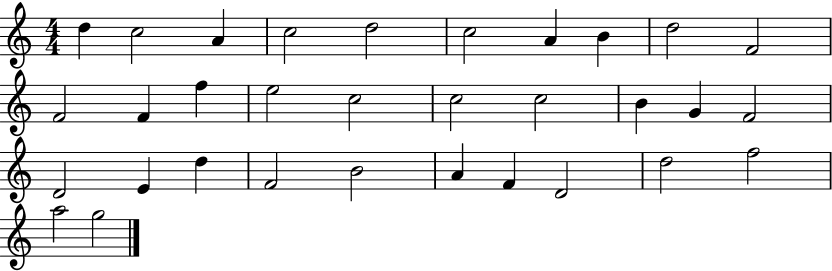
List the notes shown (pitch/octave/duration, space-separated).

D5/q C5/h A4/q C5/h D5/h C5/h A4/q B4/q D5/h F4/h F4/h F4/q F5/q E5/h C5/h C5/h C5/h B4/q G4/q F4/h D4/h E4/q D5/q F4/h B4/h A4/q F4/q D4/h D5/h F5/h A5/h G5/h